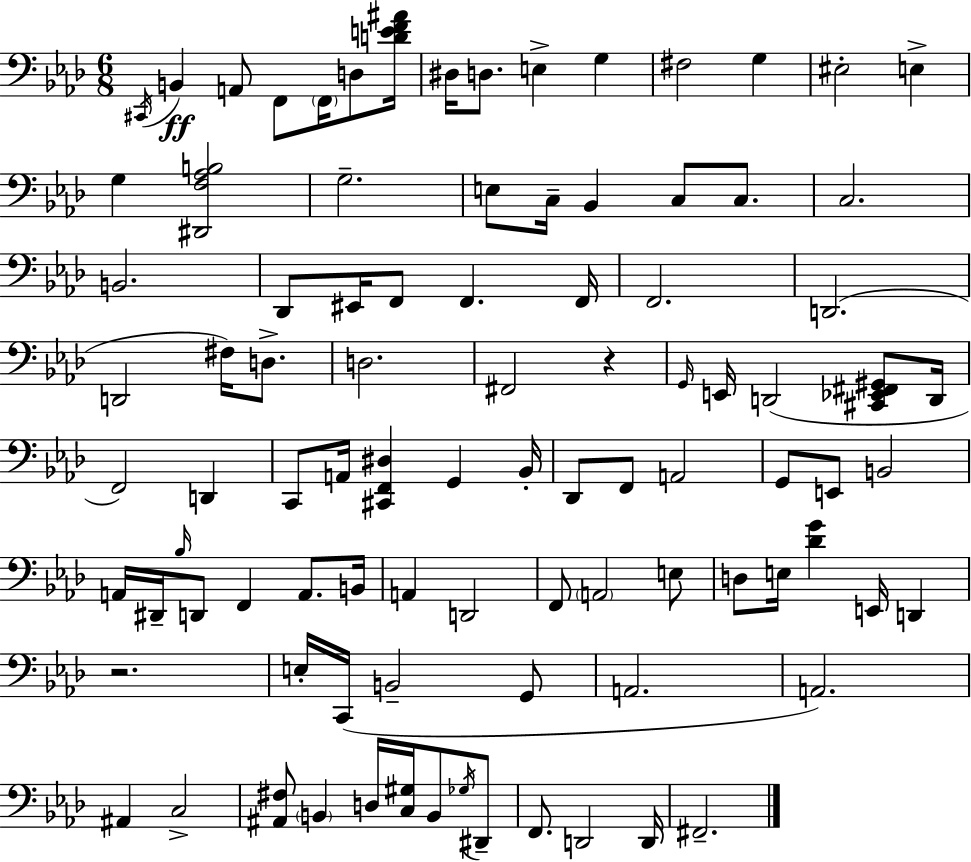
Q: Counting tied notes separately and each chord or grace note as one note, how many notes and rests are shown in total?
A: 93